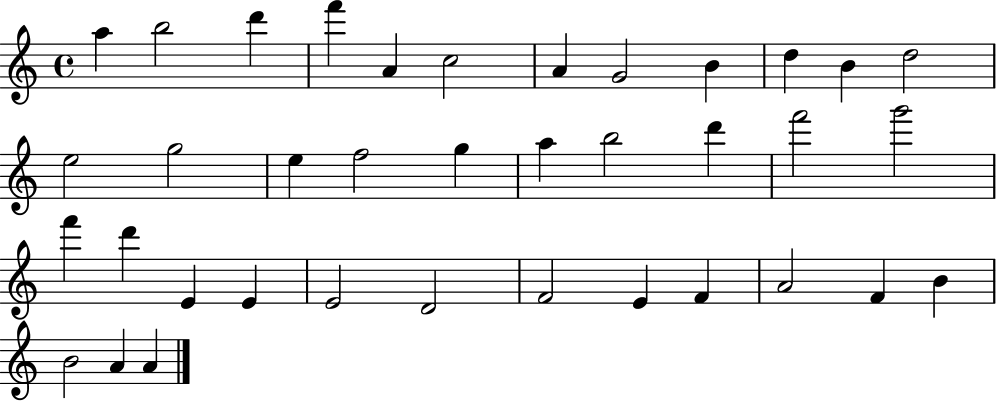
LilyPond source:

{
  \clef treble
  \time 4/4
  \defaultTimeSignature
  \key c \major
  a''4 b''2 d'''4 | f'''4 a'4 c''2 | a'4 g'2 b'4 | d''4 b'4 d''2 | \break e''2 g''2 | e''4 f''2 g''4 | a''4 b''2 d'''4 | f'''2 g'''2 | \break f'''4 d'''4 e'4 e'4 | e'2 d'2 | f'2 e'4 f'4 | a'2 f'4 b'4 | \break b'2 a'4 a'4 | \bar "|."
}